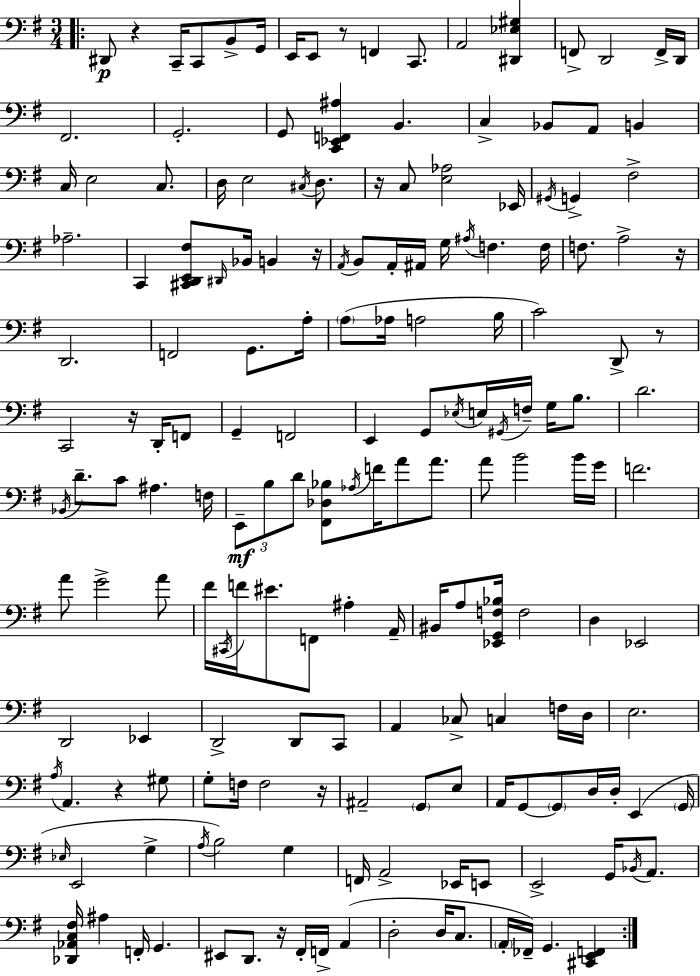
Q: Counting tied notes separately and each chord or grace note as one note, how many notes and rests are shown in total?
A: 178